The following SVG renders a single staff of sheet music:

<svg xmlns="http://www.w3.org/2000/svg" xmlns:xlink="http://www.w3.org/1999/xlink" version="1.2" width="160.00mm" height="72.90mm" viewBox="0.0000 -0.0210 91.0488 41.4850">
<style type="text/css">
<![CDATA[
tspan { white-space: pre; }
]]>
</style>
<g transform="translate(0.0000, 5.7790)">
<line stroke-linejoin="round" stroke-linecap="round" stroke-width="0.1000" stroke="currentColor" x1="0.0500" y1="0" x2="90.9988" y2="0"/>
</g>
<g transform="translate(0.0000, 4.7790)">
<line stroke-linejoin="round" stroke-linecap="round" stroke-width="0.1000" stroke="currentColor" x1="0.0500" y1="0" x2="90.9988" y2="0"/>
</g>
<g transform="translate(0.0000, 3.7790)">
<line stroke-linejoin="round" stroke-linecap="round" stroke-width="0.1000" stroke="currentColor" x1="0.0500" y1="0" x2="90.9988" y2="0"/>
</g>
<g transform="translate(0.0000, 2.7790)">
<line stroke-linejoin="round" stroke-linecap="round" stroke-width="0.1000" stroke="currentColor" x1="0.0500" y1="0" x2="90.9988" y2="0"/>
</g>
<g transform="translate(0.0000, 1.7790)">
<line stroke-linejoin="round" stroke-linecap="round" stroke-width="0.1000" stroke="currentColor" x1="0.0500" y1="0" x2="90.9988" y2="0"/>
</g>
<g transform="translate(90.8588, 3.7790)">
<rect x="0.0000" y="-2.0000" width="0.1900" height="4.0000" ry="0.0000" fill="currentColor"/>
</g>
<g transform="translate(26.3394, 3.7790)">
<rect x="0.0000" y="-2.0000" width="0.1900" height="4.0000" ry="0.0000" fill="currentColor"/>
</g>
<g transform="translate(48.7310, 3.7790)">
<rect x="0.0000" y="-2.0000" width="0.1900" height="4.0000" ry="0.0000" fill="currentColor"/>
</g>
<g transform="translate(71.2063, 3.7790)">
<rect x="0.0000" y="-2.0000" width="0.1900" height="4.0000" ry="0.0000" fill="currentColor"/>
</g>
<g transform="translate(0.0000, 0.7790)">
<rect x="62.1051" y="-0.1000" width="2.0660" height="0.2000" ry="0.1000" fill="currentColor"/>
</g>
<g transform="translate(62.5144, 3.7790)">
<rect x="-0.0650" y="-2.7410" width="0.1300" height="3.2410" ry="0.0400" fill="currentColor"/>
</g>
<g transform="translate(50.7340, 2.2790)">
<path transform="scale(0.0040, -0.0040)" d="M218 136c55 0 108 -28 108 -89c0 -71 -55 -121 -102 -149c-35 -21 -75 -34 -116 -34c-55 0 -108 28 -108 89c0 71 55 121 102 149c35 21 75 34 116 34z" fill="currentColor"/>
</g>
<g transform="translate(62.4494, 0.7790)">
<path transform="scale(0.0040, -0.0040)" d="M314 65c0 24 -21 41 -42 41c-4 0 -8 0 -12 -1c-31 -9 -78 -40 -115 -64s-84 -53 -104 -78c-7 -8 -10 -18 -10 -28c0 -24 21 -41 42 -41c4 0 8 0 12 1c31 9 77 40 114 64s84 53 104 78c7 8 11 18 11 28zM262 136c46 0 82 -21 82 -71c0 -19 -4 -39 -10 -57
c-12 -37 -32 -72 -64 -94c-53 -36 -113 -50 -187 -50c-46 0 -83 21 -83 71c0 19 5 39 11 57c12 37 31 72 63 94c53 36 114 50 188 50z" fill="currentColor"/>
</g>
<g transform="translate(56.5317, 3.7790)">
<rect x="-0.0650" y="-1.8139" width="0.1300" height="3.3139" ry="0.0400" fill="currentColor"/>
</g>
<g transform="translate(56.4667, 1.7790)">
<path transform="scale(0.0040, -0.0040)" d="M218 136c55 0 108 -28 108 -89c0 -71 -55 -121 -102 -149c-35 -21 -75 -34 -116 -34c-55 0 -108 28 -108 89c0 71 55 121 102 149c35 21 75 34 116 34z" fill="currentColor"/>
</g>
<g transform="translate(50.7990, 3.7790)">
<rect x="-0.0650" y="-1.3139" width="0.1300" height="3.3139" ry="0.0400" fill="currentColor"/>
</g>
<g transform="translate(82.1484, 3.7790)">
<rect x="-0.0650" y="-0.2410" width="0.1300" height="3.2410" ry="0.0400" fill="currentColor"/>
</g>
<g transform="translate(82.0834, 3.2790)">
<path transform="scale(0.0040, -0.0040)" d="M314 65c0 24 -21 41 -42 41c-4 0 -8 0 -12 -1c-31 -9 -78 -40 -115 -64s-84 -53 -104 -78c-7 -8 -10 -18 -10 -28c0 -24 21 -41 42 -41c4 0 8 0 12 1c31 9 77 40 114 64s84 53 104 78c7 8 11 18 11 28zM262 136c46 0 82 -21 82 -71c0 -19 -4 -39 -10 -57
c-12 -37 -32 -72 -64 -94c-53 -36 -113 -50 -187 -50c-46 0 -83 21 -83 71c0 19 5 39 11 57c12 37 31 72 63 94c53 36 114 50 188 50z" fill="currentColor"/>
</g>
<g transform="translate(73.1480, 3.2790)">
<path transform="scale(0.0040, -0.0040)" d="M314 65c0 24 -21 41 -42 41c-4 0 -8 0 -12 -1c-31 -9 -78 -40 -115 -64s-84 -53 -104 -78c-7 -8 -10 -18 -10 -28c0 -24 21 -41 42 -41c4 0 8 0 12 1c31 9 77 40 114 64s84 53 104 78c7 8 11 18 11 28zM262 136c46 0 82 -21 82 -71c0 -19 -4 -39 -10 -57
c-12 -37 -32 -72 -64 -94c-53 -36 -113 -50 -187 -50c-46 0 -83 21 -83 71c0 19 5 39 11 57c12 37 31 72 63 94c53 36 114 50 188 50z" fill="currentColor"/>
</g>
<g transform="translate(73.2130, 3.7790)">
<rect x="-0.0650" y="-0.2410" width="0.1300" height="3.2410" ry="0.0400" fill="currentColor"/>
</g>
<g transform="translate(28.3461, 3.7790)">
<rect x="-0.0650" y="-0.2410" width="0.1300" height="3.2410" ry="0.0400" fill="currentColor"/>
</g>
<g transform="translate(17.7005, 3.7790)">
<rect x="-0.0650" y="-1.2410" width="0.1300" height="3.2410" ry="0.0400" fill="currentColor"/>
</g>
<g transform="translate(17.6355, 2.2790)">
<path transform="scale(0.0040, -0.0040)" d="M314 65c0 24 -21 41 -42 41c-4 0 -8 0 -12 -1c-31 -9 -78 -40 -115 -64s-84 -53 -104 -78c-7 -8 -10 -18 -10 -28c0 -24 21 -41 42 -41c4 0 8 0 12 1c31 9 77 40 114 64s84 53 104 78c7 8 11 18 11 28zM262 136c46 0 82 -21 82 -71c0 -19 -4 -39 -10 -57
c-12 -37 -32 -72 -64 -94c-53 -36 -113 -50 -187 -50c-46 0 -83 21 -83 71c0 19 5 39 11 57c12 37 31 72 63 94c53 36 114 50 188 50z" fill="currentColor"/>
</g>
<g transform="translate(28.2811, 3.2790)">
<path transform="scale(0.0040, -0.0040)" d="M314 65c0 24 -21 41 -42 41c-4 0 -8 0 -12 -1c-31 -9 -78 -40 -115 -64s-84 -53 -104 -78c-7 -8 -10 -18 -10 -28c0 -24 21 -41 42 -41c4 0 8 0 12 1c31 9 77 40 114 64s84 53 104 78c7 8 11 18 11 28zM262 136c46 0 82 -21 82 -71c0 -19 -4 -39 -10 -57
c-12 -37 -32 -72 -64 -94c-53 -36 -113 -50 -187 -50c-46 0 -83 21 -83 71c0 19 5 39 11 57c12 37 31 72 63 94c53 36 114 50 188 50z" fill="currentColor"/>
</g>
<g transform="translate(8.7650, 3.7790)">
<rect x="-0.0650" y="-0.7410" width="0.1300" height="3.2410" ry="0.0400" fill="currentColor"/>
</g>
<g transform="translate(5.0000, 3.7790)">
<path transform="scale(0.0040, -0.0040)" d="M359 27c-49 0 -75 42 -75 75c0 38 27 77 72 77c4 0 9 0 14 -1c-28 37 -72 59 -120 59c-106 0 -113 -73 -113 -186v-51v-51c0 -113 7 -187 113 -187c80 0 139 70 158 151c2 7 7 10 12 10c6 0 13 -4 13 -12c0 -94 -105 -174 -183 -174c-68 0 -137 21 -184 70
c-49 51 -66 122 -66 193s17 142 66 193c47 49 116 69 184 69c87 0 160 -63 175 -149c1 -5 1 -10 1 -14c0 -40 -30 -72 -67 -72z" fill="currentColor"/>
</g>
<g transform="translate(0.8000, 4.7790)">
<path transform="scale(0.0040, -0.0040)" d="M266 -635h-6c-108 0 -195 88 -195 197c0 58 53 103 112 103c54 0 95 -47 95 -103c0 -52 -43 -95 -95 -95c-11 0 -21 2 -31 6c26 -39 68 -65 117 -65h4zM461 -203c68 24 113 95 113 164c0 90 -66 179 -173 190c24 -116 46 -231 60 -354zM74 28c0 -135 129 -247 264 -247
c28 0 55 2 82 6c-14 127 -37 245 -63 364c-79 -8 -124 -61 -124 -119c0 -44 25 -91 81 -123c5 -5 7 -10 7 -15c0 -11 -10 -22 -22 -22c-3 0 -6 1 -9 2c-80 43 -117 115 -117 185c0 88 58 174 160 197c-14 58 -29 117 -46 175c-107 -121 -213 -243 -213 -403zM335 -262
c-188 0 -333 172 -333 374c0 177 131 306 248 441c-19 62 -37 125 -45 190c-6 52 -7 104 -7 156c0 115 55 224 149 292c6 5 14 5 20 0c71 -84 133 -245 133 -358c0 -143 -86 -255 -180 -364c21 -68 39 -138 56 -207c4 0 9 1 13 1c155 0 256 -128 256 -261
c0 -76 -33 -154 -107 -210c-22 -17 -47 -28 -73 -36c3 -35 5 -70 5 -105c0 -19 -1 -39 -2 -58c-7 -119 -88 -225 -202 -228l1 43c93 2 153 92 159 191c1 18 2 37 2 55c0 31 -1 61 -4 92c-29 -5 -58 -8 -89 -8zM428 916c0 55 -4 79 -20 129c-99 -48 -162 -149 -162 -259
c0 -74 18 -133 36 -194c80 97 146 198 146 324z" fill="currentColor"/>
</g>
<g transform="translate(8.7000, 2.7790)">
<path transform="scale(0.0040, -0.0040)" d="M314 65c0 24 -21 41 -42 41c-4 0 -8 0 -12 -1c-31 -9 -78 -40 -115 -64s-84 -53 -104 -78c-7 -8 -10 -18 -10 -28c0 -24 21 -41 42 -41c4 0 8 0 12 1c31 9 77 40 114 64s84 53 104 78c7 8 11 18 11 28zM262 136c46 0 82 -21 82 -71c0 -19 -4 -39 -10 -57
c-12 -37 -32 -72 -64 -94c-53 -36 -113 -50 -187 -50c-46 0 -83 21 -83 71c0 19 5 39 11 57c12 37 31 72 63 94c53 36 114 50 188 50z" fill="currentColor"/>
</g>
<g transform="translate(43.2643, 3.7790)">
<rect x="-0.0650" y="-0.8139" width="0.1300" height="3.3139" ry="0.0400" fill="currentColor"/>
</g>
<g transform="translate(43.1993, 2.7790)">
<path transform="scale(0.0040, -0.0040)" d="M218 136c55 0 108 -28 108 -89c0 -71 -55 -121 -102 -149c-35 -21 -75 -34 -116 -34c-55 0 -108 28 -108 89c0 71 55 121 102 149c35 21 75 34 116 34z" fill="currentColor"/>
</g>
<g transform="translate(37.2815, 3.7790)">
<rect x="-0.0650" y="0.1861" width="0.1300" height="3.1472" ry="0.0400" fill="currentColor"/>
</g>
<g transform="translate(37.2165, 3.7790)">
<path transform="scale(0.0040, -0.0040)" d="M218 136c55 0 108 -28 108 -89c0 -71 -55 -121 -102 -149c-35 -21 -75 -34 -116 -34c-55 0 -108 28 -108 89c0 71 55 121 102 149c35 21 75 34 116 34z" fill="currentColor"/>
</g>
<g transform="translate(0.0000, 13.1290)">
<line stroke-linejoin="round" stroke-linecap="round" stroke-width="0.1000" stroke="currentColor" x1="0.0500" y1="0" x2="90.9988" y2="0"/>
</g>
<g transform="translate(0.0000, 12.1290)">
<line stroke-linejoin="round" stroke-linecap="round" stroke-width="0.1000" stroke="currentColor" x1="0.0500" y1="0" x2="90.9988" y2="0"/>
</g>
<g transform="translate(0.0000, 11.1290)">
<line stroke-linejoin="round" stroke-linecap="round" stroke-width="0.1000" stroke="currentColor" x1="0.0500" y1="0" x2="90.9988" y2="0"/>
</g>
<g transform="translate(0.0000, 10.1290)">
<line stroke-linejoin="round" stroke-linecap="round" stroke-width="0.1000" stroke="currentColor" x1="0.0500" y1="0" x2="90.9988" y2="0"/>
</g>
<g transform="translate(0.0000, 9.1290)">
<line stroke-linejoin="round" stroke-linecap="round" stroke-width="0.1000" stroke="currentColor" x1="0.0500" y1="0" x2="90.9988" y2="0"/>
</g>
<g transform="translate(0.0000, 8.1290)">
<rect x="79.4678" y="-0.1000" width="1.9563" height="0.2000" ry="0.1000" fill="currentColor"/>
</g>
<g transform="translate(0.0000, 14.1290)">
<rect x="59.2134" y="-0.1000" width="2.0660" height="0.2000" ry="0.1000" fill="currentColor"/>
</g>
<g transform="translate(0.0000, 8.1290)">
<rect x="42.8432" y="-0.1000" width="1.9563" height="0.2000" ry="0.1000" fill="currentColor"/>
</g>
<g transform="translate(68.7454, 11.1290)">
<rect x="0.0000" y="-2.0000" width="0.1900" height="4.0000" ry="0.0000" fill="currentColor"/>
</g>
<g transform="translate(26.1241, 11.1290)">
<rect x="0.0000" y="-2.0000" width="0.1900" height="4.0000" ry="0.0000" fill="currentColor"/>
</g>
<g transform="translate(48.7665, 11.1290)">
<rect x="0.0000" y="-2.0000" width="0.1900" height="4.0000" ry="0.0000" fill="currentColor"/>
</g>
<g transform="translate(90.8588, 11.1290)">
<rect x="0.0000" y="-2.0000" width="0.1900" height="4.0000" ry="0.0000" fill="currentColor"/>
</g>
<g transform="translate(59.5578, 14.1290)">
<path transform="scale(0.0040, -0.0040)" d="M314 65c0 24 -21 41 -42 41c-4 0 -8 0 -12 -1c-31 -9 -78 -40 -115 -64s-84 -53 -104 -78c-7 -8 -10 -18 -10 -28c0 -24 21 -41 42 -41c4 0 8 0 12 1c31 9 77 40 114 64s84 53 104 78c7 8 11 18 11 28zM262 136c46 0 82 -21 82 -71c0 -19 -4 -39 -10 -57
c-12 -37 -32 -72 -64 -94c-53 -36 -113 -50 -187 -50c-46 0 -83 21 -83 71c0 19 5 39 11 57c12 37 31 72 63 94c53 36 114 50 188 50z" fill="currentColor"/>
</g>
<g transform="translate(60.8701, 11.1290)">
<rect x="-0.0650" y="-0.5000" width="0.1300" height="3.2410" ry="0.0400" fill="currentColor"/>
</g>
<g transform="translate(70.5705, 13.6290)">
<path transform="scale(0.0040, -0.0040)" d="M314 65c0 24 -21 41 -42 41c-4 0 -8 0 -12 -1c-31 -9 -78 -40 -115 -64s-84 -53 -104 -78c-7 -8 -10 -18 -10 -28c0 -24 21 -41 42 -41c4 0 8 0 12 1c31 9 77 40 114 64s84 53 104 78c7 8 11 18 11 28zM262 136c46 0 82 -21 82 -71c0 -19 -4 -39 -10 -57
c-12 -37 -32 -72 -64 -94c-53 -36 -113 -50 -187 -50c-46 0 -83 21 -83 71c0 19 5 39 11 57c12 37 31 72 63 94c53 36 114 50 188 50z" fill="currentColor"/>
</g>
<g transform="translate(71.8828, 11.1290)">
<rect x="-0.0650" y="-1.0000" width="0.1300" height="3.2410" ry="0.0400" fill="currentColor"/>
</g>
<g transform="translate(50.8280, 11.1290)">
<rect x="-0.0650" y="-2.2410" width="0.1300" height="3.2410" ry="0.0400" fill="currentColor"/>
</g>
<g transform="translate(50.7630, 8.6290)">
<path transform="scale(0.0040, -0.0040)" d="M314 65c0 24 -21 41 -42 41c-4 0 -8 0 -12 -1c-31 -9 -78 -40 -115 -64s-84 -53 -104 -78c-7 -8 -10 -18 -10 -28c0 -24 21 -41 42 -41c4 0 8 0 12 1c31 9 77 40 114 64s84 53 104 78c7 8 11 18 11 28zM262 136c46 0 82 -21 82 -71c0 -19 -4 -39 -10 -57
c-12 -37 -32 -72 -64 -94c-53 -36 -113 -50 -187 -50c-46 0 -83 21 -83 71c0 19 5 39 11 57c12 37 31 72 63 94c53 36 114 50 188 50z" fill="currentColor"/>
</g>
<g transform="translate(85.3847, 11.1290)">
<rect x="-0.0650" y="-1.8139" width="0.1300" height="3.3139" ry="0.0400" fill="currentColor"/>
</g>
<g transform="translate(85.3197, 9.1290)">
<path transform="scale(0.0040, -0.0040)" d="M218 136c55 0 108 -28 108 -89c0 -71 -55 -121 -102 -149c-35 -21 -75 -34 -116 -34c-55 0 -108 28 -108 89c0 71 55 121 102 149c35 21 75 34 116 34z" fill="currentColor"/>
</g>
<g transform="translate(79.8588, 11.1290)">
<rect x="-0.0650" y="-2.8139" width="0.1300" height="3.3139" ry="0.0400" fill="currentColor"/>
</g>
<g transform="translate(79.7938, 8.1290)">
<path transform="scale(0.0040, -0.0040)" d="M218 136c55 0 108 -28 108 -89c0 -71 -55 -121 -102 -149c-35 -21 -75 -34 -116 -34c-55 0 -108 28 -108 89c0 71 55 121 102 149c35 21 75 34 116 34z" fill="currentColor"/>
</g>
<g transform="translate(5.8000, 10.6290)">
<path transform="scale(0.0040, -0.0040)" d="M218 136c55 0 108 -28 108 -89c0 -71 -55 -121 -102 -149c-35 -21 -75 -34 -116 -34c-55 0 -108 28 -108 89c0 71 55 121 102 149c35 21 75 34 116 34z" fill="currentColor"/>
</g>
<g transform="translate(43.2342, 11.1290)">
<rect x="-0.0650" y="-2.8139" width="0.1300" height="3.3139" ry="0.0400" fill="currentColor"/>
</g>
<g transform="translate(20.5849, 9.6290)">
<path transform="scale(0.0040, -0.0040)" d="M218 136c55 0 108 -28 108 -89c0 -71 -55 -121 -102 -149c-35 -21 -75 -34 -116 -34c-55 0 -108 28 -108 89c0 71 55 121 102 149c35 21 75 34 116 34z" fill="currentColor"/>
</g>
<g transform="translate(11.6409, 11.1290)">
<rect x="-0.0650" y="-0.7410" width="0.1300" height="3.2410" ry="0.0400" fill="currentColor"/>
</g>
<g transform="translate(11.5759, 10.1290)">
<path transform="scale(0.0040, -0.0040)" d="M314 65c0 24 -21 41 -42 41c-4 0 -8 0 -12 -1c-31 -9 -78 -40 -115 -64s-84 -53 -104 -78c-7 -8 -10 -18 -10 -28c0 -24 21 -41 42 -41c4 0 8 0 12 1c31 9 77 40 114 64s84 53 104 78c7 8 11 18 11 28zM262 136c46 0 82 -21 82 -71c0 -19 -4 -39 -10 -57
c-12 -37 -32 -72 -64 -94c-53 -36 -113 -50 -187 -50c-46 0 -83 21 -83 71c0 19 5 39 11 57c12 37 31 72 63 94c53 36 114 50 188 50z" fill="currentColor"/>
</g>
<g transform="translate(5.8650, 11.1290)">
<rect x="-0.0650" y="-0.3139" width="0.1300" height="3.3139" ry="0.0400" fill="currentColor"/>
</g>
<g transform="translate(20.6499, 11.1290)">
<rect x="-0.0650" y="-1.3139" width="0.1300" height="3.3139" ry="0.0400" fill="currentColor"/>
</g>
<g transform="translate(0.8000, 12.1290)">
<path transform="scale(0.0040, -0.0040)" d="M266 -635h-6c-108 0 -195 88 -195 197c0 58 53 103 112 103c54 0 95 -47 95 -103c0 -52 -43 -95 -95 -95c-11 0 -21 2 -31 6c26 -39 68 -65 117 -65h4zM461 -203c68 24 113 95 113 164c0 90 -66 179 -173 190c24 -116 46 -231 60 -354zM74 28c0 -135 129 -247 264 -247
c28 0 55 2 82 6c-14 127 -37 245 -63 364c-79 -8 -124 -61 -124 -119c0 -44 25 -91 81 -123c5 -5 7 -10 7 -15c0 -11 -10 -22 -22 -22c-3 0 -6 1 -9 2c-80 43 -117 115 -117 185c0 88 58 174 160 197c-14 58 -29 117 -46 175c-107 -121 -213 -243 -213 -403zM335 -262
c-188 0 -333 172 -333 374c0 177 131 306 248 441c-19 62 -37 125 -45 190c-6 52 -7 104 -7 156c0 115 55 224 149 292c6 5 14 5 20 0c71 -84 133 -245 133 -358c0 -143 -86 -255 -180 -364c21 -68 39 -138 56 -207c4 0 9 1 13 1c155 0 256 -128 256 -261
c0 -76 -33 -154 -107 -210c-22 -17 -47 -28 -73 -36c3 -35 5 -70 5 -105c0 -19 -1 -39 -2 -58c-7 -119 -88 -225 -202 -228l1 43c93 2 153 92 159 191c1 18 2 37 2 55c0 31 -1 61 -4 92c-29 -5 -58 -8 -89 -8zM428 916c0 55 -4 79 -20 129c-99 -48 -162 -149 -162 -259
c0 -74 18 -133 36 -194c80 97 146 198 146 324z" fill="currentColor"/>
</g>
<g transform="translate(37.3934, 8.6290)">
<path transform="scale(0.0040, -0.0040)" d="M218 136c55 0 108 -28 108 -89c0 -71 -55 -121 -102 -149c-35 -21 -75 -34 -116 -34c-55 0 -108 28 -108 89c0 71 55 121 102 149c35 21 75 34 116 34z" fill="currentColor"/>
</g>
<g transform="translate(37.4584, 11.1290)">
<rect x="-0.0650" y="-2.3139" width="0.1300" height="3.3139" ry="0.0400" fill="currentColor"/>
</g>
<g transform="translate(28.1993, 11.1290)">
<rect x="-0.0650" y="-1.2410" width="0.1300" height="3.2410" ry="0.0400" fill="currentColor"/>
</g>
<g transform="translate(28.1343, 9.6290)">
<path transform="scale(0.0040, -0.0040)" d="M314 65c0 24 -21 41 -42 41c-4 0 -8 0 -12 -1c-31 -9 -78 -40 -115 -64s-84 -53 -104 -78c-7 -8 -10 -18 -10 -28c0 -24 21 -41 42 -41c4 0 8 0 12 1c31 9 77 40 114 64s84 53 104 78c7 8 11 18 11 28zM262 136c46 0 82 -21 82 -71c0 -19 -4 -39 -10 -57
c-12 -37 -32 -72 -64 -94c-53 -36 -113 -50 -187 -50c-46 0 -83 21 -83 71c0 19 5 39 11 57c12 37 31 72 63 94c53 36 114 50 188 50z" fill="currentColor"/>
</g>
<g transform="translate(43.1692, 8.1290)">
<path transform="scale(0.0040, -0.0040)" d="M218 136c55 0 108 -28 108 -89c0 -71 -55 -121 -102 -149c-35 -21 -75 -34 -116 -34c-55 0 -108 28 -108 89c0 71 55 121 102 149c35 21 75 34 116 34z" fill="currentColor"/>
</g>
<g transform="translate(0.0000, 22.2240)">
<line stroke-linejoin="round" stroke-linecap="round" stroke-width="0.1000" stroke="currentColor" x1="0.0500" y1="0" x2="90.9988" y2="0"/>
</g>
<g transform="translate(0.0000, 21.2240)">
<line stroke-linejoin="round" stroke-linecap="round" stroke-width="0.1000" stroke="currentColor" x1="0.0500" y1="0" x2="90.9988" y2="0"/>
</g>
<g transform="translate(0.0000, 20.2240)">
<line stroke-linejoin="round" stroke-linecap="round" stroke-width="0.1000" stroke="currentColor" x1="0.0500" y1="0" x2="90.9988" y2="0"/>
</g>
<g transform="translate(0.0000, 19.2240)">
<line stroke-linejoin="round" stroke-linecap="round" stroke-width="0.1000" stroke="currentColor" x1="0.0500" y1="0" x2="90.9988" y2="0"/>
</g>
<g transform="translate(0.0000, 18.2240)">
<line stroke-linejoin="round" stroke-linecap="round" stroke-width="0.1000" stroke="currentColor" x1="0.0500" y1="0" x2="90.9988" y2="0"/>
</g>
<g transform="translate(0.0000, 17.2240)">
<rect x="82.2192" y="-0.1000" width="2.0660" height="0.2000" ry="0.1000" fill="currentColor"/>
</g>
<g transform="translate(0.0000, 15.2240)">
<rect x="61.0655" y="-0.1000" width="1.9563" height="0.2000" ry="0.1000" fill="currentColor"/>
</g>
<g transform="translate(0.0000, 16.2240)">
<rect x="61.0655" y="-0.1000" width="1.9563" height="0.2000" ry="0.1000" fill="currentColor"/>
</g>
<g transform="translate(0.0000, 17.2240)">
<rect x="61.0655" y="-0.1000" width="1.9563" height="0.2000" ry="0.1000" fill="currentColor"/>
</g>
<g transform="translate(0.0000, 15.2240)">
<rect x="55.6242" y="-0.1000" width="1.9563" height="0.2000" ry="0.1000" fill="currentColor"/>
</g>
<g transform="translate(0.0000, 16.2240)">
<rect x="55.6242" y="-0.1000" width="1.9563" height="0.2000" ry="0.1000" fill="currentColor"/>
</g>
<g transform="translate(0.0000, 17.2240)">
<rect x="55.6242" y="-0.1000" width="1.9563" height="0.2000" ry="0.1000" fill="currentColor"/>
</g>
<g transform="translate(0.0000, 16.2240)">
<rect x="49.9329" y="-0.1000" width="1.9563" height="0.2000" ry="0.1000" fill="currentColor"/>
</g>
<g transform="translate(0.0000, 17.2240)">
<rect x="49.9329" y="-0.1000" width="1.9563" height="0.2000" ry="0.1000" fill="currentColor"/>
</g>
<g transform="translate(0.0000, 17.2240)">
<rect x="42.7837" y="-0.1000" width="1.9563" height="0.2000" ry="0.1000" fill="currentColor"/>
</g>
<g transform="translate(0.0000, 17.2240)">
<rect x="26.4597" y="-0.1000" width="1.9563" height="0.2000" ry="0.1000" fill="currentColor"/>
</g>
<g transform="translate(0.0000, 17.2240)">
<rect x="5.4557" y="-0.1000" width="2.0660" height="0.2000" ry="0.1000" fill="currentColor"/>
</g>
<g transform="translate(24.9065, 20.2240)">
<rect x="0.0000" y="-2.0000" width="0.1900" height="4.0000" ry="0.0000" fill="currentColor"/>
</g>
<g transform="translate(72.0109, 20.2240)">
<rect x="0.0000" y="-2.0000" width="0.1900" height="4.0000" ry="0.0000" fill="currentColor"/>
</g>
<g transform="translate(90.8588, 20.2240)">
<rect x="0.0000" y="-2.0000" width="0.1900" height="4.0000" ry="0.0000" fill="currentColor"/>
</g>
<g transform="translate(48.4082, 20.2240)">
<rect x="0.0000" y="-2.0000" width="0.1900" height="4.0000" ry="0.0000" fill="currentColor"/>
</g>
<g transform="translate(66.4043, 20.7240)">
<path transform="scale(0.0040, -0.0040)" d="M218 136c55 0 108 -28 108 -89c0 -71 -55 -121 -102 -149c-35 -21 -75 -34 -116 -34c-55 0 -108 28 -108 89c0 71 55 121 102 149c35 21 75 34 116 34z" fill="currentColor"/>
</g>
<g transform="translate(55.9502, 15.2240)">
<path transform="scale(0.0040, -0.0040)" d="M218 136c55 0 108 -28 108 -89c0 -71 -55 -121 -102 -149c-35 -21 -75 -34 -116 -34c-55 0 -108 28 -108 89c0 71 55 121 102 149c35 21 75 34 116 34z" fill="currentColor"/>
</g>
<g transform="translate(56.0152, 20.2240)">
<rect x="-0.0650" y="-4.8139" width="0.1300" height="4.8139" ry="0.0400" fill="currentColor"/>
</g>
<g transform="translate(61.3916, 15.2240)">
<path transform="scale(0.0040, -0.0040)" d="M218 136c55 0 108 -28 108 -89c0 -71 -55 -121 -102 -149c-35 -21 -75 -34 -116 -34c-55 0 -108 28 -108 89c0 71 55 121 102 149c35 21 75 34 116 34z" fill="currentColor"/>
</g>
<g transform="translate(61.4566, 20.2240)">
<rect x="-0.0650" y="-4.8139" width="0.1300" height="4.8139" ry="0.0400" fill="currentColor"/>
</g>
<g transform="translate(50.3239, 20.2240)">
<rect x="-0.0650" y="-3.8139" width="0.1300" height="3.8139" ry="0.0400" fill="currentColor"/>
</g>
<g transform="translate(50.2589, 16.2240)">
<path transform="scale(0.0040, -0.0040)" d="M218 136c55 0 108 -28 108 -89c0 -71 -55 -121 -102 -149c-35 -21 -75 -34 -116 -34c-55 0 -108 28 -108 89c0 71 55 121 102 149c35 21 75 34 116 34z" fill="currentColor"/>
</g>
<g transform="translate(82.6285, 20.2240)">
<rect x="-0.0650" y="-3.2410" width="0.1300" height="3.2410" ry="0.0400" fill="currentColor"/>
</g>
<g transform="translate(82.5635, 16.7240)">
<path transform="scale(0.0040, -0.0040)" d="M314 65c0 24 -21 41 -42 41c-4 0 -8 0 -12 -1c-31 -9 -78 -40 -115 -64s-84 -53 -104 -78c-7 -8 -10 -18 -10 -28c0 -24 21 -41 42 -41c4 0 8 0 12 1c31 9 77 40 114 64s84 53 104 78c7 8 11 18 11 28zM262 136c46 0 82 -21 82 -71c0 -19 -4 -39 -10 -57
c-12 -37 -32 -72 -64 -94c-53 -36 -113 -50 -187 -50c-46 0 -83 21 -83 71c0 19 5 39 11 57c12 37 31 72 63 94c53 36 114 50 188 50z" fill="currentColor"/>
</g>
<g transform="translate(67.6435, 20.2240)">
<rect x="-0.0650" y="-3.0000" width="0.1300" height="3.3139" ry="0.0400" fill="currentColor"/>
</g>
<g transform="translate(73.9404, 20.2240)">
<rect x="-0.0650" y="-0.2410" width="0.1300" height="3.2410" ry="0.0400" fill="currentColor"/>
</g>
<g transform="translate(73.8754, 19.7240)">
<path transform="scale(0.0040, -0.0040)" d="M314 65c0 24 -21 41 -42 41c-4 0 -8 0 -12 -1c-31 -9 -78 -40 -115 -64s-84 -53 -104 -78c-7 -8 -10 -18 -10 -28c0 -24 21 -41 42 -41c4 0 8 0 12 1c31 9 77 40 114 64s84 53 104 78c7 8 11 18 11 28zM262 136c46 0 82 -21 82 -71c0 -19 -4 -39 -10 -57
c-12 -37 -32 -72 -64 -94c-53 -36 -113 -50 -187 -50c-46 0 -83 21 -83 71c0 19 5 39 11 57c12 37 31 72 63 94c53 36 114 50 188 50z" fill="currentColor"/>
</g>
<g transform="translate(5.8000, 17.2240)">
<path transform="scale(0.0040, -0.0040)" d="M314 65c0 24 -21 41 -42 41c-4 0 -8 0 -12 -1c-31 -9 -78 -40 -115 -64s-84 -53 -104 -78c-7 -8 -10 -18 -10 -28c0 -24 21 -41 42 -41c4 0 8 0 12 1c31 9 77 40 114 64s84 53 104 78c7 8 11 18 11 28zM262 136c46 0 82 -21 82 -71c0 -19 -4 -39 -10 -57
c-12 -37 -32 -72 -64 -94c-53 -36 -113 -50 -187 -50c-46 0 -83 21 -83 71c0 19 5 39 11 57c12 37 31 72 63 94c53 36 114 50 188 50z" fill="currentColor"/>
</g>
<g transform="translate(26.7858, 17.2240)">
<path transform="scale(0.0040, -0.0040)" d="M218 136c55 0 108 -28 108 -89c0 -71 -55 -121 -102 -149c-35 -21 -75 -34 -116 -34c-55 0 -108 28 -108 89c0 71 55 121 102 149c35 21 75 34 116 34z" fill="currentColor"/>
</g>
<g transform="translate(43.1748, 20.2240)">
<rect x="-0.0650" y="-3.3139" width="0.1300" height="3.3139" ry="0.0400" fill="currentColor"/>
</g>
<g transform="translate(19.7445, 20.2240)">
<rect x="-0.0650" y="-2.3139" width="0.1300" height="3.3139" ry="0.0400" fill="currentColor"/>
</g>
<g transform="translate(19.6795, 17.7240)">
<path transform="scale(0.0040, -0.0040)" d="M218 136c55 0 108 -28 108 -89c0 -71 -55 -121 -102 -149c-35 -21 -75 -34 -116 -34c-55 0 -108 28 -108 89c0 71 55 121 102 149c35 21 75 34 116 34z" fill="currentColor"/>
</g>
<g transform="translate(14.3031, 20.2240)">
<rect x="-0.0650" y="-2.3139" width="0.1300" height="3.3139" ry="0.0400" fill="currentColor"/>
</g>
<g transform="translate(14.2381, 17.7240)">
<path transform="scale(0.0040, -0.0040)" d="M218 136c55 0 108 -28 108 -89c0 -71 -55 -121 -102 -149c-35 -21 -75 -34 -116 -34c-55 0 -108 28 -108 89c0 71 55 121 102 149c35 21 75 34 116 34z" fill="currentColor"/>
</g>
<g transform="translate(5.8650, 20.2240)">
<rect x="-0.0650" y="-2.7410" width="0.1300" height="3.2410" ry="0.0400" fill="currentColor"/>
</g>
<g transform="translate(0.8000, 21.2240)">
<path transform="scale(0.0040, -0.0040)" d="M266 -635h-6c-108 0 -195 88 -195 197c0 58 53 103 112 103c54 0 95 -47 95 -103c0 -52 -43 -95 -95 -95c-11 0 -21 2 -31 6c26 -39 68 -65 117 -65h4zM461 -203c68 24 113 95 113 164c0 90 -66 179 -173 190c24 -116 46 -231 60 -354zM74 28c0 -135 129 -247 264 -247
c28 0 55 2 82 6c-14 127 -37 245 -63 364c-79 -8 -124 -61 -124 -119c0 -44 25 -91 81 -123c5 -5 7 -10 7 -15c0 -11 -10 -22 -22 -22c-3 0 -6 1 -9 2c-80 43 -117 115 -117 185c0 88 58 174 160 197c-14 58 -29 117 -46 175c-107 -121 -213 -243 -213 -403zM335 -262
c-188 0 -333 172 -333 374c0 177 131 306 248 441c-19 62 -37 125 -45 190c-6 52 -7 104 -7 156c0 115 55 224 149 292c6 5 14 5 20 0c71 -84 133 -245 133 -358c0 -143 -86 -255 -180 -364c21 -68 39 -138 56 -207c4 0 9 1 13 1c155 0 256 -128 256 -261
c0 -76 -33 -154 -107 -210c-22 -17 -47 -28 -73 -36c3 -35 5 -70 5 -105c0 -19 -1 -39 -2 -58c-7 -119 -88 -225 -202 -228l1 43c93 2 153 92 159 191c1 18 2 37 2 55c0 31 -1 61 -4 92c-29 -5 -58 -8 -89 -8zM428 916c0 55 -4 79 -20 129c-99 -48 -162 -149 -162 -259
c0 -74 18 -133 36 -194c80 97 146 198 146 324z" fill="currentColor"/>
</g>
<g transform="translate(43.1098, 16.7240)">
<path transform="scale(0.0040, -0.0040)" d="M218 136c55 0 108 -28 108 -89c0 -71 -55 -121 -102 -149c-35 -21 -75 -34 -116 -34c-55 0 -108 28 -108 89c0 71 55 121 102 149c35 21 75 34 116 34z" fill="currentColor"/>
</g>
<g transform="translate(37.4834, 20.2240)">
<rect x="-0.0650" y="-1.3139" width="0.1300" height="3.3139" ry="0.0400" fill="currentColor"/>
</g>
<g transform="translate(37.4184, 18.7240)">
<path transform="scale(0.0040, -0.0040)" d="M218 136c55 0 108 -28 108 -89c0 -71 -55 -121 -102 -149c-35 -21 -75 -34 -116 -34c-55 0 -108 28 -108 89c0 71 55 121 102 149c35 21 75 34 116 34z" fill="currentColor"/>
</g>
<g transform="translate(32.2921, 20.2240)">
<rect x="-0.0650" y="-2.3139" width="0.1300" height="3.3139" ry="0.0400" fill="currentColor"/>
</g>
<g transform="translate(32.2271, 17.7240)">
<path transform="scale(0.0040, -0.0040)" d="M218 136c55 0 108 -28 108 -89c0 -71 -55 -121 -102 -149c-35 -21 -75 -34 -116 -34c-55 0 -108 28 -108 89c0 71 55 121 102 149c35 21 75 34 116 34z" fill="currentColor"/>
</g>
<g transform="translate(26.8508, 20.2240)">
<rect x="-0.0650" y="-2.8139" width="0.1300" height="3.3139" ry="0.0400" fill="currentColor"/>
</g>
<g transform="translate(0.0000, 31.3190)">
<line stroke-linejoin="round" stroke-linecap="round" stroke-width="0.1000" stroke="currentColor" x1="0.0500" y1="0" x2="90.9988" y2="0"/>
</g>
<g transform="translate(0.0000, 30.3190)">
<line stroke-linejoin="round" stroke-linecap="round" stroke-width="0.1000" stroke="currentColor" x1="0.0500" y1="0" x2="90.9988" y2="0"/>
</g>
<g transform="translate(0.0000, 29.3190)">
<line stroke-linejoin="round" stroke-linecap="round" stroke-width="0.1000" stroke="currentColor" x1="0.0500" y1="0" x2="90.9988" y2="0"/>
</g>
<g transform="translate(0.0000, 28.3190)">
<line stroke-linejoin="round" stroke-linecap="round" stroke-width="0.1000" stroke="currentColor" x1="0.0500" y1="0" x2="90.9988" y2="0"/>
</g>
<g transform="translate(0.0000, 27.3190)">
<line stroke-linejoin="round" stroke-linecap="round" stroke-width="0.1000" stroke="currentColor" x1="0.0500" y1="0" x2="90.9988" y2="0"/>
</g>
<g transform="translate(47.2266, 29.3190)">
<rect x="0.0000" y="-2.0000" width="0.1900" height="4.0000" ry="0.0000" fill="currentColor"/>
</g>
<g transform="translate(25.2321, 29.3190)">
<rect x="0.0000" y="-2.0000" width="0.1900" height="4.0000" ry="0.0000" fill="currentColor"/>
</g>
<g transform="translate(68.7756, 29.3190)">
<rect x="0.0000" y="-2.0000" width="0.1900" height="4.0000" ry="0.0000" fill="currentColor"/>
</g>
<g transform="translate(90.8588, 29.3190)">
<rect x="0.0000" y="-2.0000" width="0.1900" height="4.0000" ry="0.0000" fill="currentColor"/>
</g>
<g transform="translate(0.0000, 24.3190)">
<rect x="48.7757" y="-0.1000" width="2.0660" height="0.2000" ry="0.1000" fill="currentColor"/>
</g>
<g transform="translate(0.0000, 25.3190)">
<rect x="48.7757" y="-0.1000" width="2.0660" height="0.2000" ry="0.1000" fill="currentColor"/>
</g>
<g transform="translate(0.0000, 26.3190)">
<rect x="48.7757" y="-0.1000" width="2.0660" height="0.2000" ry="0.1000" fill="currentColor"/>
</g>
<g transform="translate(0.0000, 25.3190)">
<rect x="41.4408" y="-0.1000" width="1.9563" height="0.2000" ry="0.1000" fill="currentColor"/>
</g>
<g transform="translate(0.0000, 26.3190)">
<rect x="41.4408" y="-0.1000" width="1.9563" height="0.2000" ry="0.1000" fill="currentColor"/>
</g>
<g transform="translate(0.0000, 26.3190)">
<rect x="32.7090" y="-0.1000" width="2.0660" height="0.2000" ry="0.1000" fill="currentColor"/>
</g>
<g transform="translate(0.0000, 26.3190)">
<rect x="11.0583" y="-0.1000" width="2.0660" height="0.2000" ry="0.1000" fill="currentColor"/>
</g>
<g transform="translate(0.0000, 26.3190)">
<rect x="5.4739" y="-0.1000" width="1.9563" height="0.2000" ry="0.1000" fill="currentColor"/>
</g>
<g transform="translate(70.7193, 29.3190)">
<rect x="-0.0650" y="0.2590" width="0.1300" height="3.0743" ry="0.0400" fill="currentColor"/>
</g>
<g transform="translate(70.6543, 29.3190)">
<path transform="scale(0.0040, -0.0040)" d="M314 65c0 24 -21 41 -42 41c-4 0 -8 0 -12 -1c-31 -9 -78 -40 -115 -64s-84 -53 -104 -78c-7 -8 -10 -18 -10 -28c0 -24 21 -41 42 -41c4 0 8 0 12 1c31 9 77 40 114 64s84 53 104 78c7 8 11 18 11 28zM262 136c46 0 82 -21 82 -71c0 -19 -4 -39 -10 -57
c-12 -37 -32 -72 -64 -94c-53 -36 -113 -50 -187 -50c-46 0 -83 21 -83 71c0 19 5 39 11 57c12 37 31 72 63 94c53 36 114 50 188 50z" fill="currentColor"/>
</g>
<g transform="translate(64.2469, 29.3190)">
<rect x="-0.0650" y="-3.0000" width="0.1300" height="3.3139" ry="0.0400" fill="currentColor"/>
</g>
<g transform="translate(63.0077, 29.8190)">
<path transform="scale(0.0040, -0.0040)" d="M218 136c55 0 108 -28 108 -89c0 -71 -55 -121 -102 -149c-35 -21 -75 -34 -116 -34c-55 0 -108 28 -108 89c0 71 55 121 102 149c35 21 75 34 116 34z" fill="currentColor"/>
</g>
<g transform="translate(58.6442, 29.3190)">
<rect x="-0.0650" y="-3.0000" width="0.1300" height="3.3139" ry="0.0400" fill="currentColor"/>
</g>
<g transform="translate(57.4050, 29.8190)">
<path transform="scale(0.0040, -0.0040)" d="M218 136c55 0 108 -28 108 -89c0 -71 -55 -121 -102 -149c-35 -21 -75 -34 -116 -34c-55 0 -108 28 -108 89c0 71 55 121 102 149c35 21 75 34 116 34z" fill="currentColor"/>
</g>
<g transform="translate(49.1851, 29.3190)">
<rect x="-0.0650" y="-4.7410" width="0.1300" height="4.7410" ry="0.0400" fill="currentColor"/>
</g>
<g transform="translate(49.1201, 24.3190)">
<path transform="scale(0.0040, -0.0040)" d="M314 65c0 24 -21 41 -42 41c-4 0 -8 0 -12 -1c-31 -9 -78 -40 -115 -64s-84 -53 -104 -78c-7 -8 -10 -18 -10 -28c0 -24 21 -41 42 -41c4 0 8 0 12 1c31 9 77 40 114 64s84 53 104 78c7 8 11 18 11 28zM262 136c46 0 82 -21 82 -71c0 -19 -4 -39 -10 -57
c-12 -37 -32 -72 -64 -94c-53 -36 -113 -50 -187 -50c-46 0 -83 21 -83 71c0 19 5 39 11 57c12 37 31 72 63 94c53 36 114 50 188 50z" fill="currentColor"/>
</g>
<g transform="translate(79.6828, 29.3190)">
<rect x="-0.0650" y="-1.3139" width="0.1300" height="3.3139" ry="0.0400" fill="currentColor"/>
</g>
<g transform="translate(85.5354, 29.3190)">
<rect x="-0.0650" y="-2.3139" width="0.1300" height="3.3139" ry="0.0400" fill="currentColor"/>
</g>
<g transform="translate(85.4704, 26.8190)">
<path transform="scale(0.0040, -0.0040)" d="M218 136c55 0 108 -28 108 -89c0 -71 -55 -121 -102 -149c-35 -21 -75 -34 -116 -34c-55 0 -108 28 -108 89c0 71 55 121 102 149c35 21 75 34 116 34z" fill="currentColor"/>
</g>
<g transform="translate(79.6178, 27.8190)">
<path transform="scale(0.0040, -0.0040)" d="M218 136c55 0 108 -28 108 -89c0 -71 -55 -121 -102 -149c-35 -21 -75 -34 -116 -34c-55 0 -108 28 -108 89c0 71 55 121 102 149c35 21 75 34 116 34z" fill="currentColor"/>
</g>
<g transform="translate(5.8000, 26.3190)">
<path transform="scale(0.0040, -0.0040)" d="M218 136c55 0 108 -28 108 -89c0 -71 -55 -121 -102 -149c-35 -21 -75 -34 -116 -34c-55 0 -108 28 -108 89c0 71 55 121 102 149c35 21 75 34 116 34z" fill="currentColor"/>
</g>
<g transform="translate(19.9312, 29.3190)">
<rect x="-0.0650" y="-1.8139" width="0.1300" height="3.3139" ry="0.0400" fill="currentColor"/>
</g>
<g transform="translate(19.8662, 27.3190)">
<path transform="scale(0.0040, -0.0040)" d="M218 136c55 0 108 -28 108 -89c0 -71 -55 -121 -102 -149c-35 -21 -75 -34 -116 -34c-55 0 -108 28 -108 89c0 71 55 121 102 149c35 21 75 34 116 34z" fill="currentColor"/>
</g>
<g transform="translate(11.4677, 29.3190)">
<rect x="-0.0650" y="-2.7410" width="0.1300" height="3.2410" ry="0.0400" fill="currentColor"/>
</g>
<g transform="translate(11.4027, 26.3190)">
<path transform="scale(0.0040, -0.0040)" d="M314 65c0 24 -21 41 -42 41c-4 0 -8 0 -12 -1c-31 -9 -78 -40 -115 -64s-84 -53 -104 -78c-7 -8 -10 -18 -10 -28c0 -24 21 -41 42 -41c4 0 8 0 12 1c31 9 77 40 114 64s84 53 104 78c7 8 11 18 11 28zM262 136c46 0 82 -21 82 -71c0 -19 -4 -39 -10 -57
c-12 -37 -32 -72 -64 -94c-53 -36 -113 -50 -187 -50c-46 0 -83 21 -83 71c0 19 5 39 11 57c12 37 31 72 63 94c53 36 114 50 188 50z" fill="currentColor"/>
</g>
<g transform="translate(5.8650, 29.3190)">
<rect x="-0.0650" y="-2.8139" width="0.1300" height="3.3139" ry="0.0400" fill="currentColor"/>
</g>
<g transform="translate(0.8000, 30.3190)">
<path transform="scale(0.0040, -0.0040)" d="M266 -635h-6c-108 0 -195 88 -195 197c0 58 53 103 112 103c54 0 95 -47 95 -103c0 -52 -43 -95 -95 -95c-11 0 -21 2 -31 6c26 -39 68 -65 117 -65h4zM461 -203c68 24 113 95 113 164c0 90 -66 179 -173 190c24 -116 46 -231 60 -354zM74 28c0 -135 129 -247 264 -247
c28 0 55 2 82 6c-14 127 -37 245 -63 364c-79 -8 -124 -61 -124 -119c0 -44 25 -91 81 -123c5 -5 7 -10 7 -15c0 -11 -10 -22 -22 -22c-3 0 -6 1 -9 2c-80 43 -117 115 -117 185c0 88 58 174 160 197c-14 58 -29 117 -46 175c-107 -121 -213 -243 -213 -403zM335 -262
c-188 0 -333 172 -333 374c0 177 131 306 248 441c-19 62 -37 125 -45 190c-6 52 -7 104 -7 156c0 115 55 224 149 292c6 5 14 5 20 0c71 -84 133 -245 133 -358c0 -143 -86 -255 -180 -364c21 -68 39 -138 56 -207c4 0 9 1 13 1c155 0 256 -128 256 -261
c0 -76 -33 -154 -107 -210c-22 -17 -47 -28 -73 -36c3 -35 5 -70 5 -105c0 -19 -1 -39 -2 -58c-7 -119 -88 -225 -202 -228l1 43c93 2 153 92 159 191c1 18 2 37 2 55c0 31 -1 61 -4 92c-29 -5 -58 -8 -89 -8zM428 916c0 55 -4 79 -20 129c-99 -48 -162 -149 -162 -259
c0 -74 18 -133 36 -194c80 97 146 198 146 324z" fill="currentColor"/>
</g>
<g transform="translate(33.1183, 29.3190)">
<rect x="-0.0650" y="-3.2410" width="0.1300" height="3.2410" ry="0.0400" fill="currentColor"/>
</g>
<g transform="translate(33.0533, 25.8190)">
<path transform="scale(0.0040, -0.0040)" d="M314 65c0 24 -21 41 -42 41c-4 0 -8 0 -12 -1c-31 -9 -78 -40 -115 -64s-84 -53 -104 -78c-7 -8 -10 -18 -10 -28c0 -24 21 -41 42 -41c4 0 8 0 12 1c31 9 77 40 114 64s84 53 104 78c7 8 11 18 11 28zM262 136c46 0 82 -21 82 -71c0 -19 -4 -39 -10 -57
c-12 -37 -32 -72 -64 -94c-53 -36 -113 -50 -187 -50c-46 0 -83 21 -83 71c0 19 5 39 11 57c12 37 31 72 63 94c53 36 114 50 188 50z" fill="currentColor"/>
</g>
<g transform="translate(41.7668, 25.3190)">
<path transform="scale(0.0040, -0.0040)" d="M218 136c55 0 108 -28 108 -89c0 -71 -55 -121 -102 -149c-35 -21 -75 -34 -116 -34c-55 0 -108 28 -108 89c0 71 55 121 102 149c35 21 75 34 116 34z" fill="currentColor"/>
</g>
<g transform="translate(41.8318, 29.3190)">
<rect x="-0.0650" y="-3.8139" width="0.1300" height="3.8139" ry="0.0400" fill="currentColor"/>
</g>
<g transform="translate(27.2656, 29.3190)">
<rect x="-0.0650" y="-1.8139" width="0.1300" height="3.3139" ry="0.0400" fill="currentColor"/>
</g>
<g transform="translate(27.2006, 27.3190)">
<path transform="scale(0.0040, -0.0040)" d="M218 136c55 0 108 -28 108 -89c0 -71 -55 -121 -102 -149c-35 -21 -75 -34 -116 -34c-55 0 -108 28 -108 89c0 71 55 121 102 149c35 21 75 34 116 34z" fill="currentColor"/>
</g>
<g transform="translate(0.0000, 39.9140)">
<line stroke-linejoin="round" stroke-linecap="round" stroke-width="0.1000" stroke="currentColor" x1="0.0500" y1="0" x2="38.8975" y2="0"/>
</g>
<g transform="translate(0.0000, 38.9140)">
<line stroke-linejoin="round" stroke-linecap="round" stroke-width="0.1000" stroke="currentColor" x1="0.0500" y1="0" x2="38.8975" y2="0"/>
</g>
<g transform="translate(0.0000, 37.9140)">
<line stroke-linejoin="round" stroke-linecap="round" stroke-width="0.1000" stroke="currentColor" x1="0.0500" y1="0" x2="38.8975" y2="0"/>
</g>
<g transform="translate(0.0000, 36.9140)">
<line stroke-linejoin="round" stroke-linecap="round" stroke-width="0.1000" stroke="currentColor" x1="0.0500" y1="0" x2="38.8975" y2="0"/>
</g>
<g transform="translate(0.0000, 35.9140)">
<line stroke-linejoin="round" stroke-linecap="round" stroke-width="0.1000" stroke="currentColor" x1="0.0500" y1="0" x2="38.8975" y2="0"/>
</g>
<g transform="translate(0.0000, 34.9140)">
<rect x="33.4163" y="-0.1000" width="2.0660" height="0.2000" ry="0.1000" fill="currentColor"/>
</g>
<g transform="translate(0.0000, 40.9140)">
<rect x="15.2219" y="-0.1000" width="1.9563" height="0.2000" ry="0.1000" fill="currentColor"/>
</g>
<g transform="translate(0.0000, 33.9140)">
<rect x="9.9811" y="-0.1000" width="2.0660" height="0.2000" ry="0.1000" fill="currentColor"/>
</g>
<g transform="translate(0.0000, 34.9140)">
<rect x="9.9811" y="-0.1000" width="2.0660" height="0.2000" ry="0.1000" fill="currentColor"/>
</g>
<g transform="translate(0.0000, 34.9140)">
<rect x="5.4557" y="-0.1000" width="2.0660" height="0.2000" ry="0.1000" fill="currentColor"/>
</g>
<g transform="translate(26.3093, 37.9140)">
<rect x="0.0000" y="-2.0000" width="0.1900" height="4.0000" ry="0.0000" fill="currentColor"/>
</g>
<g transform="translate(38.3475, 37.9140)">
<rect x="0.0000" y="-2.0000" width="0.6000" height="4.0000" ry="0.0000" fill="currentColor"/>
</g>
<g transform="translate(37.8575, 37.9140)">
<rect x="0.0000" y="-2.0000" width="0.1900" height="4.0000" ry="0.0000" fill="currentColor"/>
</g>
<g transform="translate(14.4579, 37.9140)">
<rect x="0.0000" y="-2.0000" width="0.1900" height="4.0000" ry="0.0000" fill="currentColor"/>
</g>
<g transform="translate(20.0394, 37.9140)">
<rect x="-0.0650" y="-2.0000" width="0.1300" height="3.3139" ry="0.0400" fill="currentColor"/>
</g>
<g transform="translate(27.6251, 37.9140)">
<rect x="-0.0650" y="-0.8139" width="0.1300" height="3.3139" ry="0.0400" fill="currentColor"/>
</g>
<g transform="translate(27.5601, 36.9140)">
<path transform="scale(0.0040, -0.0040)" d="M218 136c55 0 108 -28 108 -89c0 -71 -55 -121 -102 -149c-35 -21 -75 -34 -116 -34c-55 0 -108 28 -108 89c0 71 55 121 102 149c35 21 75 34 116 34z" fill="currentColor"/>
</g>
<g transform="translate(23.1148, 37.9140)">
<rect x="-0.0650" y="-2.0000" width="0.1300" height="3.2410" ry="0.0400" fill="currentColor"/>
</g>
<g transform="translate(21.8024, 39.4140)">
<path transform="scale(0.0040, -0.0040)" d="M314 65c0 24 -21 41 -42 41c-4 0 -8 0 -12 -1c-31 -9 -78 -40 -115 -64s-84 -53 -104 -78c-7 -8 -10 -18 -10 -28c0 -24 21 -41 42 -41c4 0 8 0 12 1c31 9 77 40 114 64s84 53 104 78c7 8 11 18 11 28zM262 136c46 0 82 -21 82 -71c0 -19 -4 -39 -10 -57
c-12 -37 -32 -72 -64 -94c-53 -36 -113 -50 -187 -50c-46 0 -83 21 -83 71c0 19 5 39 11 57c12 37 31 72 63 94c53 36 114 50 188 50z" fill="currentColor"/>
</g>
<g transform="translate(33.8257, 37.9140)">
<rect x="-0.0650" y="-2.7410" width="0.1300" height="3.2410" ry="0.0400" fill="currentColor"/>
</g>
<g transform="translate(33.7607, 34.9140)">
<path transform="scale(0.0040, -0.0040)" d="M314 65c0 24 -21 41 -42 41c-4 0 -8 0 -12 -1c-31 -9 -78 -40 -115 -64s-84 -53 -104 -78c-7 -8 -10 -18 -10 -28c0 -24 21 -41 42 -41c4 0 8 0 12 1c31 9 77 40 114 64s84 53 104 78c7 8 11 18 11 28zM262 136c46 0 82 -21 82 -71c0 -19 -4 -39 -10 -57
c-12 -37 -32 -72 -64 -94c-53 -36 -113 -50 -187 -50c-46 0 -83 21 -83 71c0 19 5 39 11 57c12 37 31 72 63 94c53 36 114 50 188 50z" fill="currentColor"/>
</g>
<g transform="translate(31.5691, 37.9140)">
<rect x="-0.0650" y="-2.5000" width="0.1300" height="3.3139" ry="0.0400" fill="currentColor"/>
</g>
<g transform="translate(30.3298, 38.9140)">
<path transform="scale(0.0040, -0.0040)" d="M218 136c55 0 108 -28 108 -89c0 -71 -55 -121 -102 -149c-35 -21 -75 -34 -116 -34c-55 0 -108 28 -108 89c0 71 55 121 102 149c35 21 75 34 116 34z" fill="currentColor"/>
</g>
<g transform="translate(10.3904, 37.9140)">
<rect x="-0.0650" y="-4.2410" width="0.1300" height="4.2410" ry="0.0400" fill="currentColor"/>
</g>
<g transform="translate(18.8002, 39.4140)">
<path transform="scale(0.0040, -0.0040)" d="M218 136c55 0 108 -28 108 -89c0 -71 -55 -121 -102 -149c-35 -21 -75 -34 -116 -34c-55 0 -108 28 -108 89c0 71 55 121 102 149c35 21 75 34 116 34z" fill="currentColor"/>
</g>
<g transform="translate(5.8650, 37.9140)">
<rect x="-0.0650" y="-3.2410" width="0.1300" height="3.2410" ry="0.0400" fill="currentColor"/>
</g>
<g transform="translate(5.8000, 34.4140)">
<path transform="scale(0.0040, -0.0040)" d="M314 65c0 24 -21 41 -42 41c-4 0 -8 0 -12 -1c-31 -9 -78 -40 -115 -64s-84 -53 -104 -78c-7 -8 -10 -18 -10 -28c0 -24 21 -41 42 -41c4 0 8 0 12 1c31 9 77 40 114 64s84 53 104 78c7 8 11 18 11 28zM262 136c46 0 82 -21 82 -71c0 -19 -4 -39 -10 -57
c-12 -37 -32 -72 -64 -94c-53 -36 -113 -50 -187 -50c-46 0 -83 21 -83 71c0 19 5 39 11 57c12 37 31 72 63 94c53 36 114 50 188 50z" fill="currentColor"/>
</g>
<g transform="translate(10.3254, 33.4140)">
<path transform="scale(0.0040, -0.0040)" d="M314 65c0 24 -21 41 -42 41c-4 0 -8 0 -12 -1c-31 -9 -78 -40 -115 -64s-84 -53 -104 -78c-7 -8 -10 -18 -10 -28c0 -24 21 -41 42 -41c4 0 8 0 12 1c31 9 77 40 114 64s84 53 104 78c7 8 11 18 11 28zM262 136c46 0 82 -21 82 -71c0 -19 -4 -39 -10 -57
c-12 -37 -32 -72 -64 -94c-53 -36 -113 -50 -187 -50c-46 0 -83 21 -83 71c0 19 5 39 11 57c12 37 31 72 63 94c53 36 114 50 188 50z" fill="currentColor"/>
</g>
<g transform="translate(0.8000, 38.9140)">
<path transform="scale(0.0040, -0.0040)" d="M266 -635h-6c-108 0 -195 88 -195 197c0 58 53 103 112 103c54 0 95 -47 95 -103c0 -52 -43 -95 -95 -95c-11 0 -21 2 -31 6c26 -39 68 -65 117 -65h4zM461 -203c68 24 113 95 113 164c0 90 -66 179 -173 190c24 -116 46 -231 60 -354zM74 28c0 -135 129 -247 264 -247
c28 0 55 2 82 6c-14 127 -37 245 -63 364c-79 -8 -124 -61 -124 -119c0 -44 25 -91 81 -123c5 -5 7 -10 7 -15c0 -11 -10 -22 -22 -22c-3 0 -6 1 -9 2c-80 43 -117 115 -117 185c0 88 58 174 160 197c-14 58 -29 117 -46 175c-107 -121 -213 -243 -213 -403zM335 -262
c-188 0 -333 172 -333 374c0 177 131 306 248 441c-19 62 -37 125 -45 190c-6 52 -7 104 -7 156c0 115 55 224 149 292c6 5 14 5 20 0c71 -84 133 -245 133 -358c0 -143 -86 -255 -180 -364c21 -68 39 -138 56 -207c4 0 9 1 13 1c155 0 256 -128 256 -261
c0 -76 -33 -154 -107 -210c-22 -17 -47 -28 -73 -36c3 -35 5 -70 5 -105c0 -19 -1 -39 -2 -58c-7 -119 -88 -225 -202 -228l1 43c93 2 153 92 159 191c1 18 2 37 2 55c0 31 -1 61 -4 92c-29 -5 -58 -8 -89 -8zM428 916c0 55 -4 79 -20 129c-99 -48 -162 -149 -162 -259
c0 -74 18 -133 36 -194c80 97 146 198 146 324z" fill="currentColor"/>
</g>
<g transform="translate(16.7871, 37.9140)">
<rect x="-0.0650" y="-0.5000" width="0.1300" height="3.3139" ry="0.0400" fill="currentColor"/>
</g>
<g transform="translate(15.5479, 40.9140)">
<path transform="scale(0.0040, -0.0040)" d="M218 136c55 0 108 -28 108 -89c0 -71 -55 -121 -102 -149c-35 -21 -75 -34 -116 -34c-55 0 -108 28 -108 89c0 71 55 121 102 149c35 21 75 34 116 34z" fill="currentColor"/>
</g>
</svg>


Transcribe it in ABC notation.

X:1
T:
M:C
L:1/8
K:C
d4 e4 | c4 B2 d2 | e2 f2 a4 | c4 c4 |
c2 d4 e2 | e4 g2 a2 | g4 C4 | D4 a2 f2 |
a4 g2 g2 | a2 g2 e2 b2 | c'2 e'2 e'2 A2 | c4 b4 |
a2 a4 f2 | f2 b4 c'2 | e'4 A2 A2 | B4 e2 g2 |
b4 d'4 | C2 F2 F4 | d2 G2 a4 |]